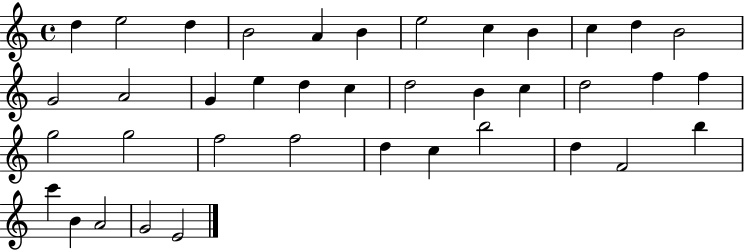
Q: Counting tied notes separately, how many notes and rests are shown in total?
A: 39